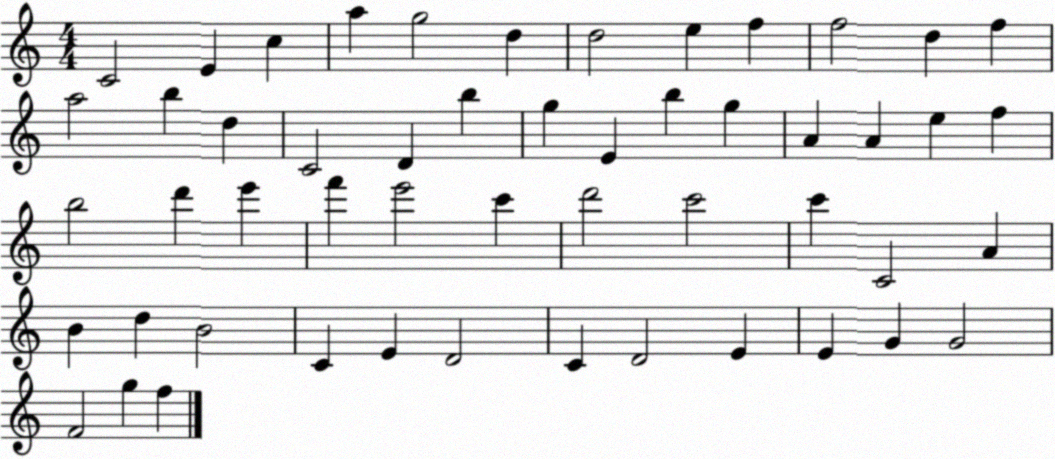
X:1
T:
M:4/4
L:1/8
K:C
C4 E2 c2 | a2 g4 d2 | d4 e2 f2 | f4 d2 f2 |
a4 b2 d2 | C4 D2 b2 | g2 E2 b2 g2 | A2 A2 e2 f2 |
b4 d'2 e'2 | f'2 e'4 c'2 | d'4 c'4 | c'2 C4 A2 |
B2 d2 B4 | C2 E2 D4 | C2 D4 E2 | E2 G2 G4 |
F4 g2 f2 |]